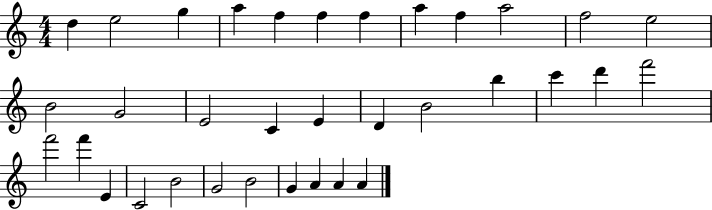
{
  \clef treble
  \numericTimeSignature
  \time 4/4
  \key c \major
  d''4 e''2 g''4 | a''4 f''4 f''4 f''4 | a''4 f''4 a''2 | f''2 e''2 | \break b'2 g'2 | e'2 c'4 e'4 | d'4 b'2 b''4 | c'''4 d'''4 f'''2 | \break f'''2 f'''4 e'4 | c'2 b'2 | g'2 b'2 | g'4 a'4 a'4 a'4 | \break \bar "|."
}